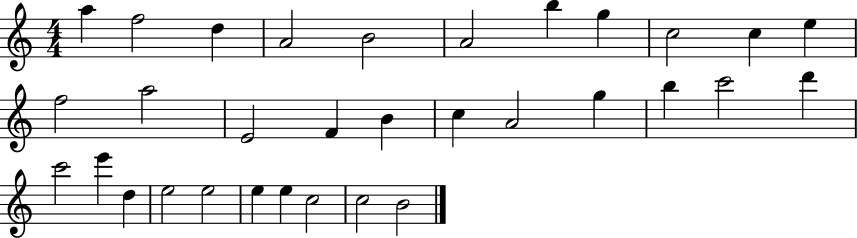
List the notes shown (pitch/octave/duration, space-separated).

A5/q F5/h D5/q A4/h B4/h A4/h B5/q G5/q C5/h C5/q E5/q F5/h A5/h E4/h F4/q B4/q C5/q A4/h G5/q B5/q C6/h D6/q C6/h E6/q D5/q E5/h E5/h E5/q E5/q C5/h C5/h B4/h